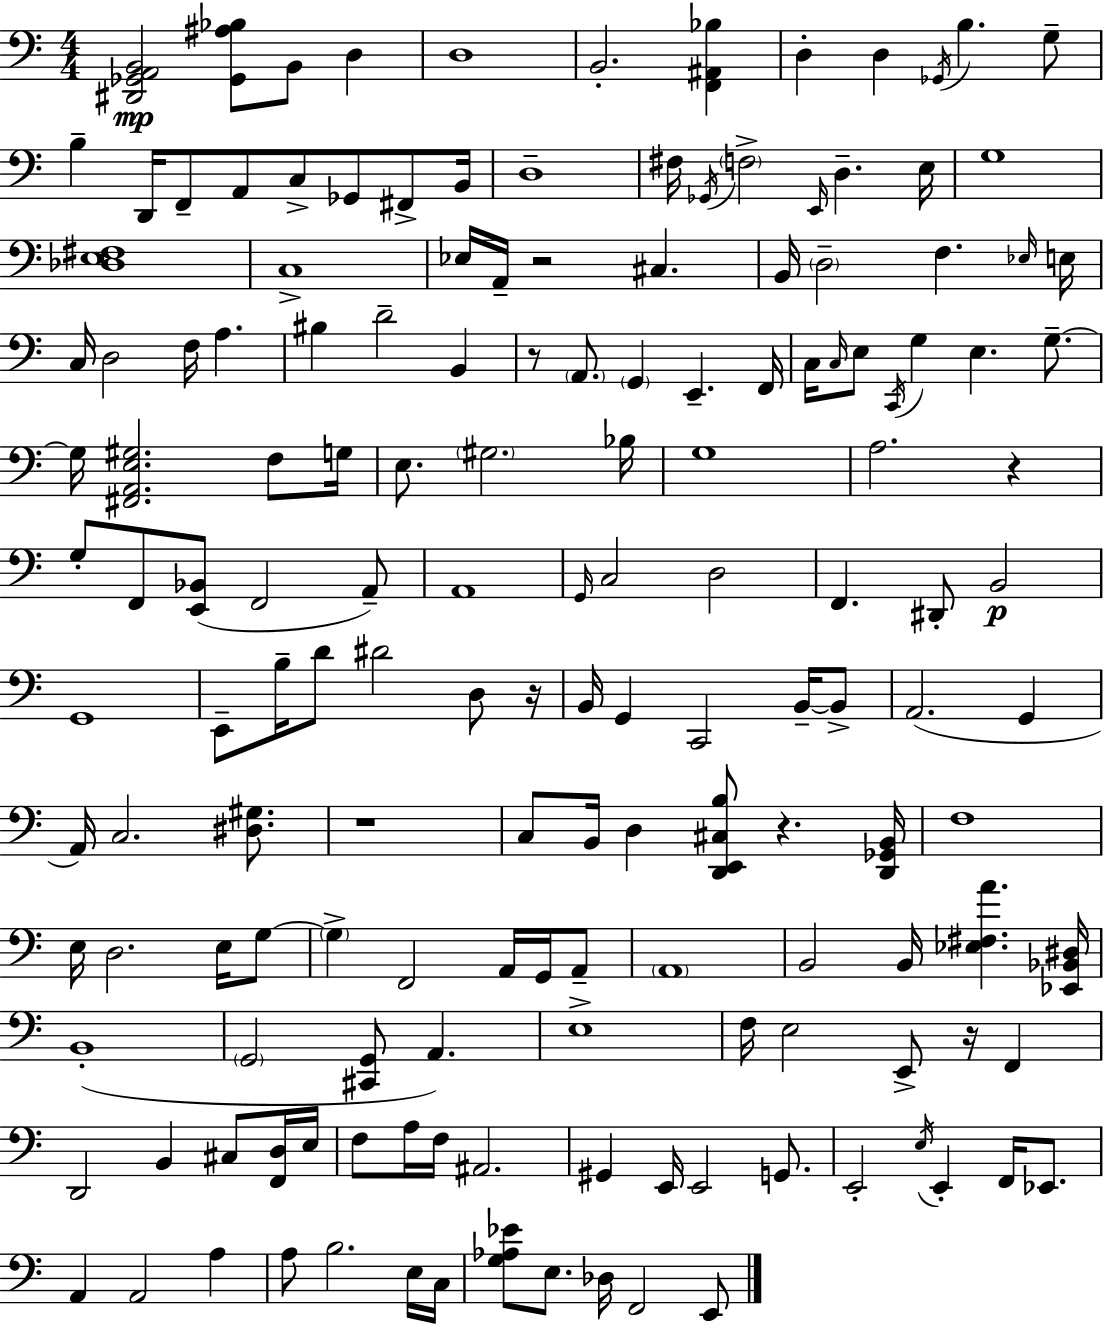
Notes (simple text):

[D#2,Gb2,A2,B2]/h [Gb2,A#3,Bb3]/e B2/e D3/q D3/w B2/h. [F2,A#2,Bb3]/q D3/q D3/q {Gb2/s} B3/q. G3/e B3/q D2/s F2/e A2/e C3/e Gb2/e F#2/e B2/s D3/w F#3/s {Gb2/s} F3/h {E2/s} D3/q. E3/s G3/w [Db3,E3,F#3]/w C3/w Eb3/s A2/s R/h C#3/q. B2/s D3/h F3/q. {Eb3/s} E3/s C3/s D3/h F3/s A3/q. B#3/q D4/h B2/q R/e A2/e. G2/q E2/q. F2/s C3/s {C3/s} E3/e {C2/s} G3/q E3/q. G3/e. G3/s [F#2,A2,E3,G#3]/h. F3/e G3/s E3/e. G#3/h. Bb3/s G3/w A3/h. R/q G3/e F2/e [E2,Bb2]/e F2/h A2/e A2/w {G2/s} C3/h D3/h F2/q. D#2/e B2/h G2/w E2/e B3/s D4/e D#4/h D3/e R/s B2/s G2/q C2/h B2/s B2/e A2/h. G2/q A2/s C3/h. [D#3,G#3]/e. R/w C3/e B2/s D3/q [D2,E2,C#3,B3]/e R/q. [D2,Gb2,B2]/s F3/w E3/s D3/h. E3/s G3/e G3/q F2/h A2/s G2/s A2/e A2/w B2/h B2/s [Eb3,F#3,A4]/q. [Eb2,Bb2,D#3]/s B2/w G2/h [C#2,G2]/e A2/q. E3/w F3/s E3/h E2/e R/s F2/q D2/h B2/q C#3/e [F2,D3]/s E3/s F3/e A3/s F3/s A#2/h. G#2/q E2/s E2/h G2/e. E2/h {E3/s} E2/q F2/s Eb2/e. A2/q A2/h A3/q A3/e B3/h. E3/s C3/s [G3,Ab3,Eb4]/e E3/e. Db3/s F2/h E2/e